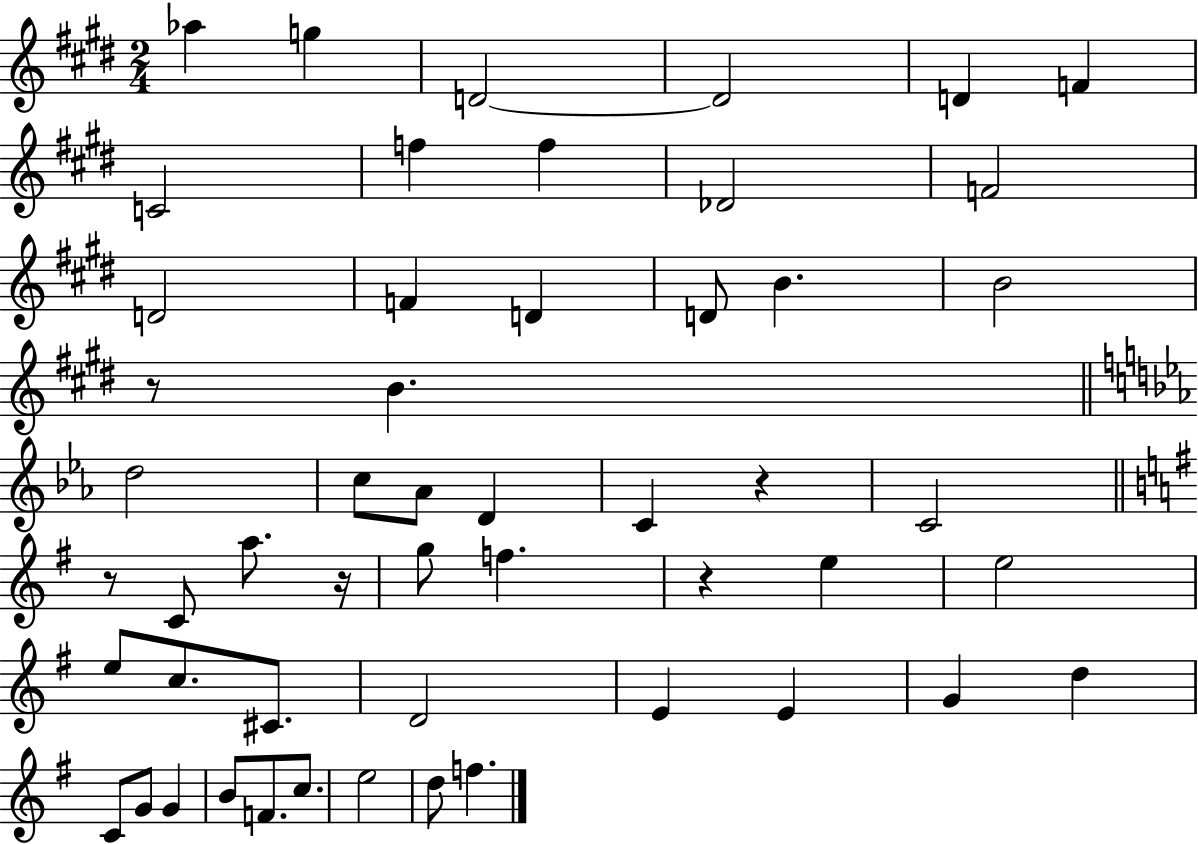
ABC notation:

X:1
T:
M:2/4
L:1/8
K:E
_a2 =g2 | =D4- | =D4 | =D2 =F2 |
=C4 | =f2 =f2 | _D4 | =F4 |
=D4 | =F2 =D2 | =D B3 | B4 |
z B3 ||
K:Eb
d4 | c A D2 | C2 z2 | C4 ||
K:G
z C a3/2 z/2 | g =f3 | z2 e2 | e4 |
e c3/2 ^C3/2 | D4 | E2 E2 | G2 d2 |
C G G2 | B =F3/2 c3/2 | e4 | d =f3 |]